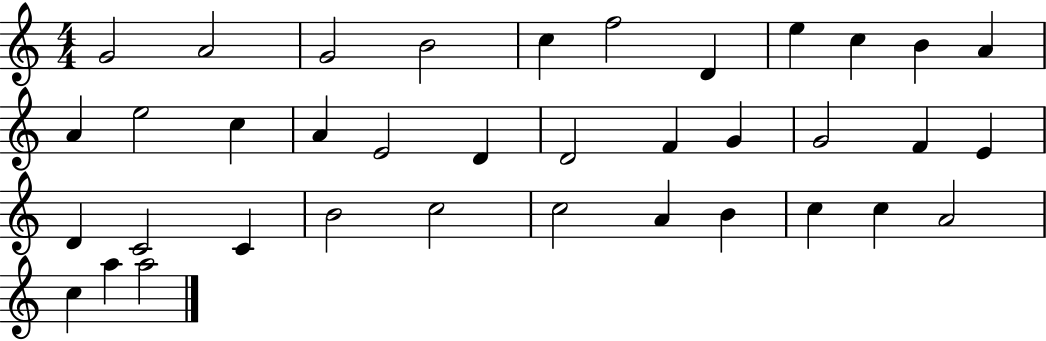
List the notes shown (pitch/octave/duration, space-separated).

G4/h A4/h G4/h B4/h C5/q F5/h D4/q E5/q C5/q B4/q A4/q A4/q E5/h C5/q A4/q E4/h D4/q D4/h F4/q G4/q G4/h F4/q E4/q D4/q C4/h C4/q B4/h C5/h C5/h A4/q B4/q C5/q C5/q A4/h C5/q A5/q A5/h